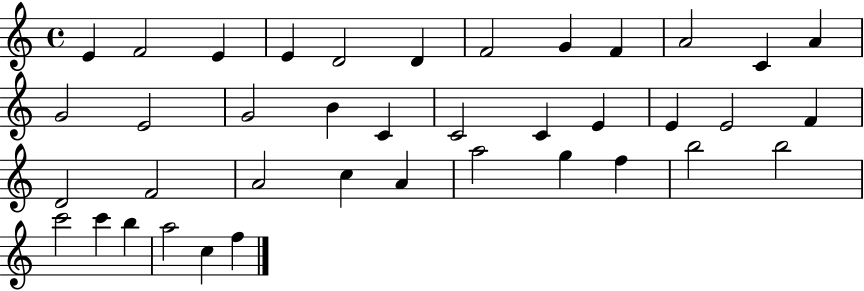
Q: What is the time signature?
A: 4/4